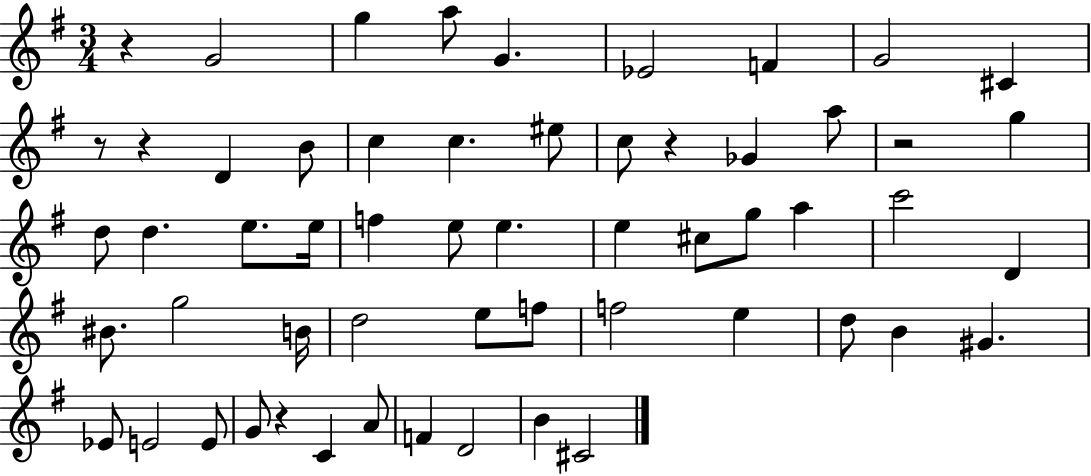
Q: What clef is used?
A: treble